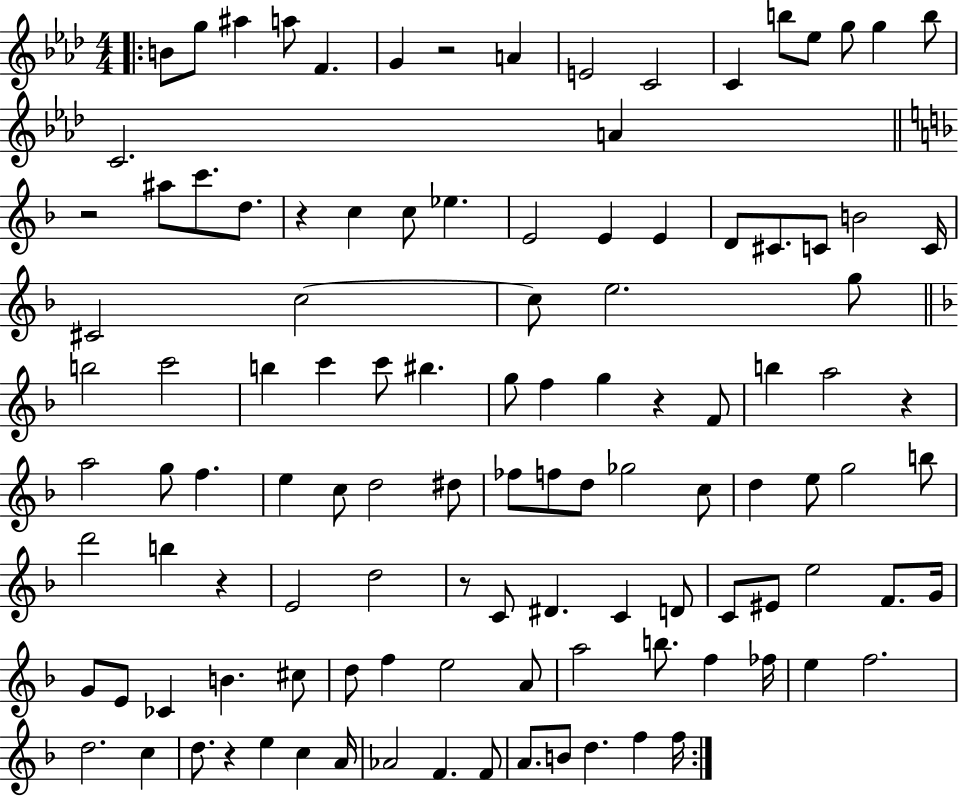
{
  \clef treble
  \numericTimeSignature
  \time 4/4
  \key aes \major
  \repeat volta 2 { \bar ".|:" b'8 g''8 ais''4 a''8 f'4. | g'4 r2 a'4 | e'2 c'2 | c'4 b''8 ees''8 g''8 g''4 b''8 | \break c'2. a'4 | \bar "||" \break \key f \major r2 ais''8 c'''8. d''8. | r4 c''4 c''8 ees''4. | e'2 e'4 e'4 | d'8 cis'8. c'8 b'2 c'16 | \break cis'2 c''2~ | c''8 e''2. g''8 | \bar "||" \break \key f \major b''2 c'''2 | b''4 c'''4 c'''8 bis''4. | g''8 f''4 g''4 r4 f'8 | b''4 a''2 r4 | \break a''2 g''8 f''4. | e''4 c''8 d''2 dis''8 | fes''8 f''8 d''8 ges''2 c''8 | d''4 e''8 g''2 b''8 | \break d'''2 b''4 r4 | e'2 d''2 | r8 c'8 dis'4. c'4 d'8 | c'8 eis'8 e''2 f'8. g'16 | \break g'8 e'8 ces'4 b'4. cis''8 | d''8 f''4 e''2 a'8 | a''2 b''8. f''4 fes''16 | e''4 f''2. | \break d''2. c''4 | d''8. r4 e''4 c''4 a'16 | aes'2 f'4. f'8 | a'8. b'8 d''4. f''4 f''16 | \break }
}